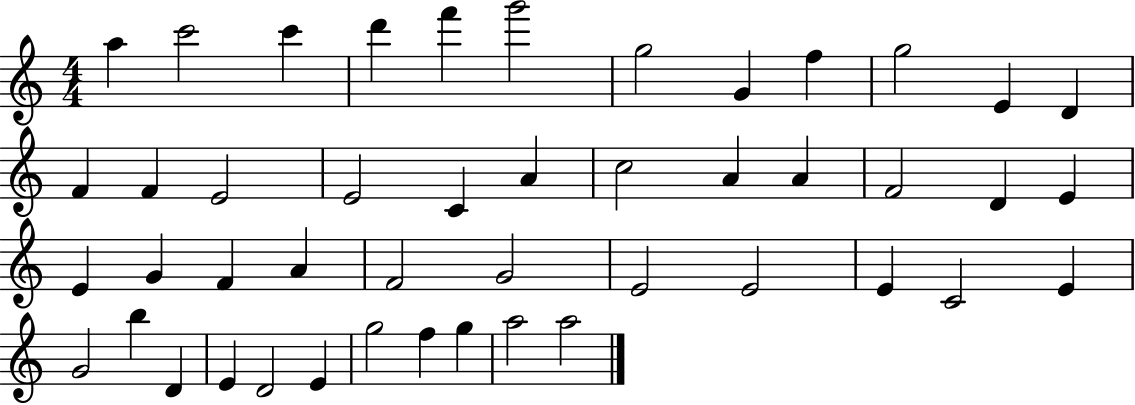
A5/q C6/h C6/q D6/q F6/q G6/h G5/h G4/q F5/q G5/h E4/q D4/q F4/q F4/q E4/h E4/h C4/q A4/q C5/h A4/q A4/q F4/h D4/q E4/q E4/q G4/q F4/q A4/q F4/h G4/h E4/h E4/h E4/q C4/h E4/q G4/h B5/q D4/q E4/q D4/h E4/q G5/h F5/q G5/q A5/h A5/h